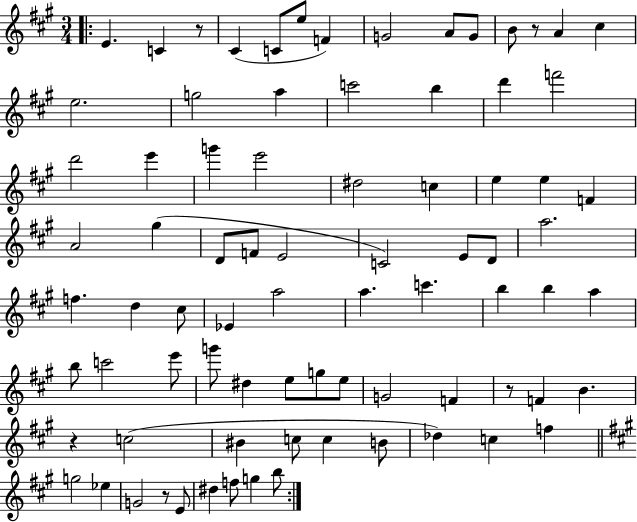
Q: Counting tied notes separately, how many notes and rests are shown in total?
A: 80